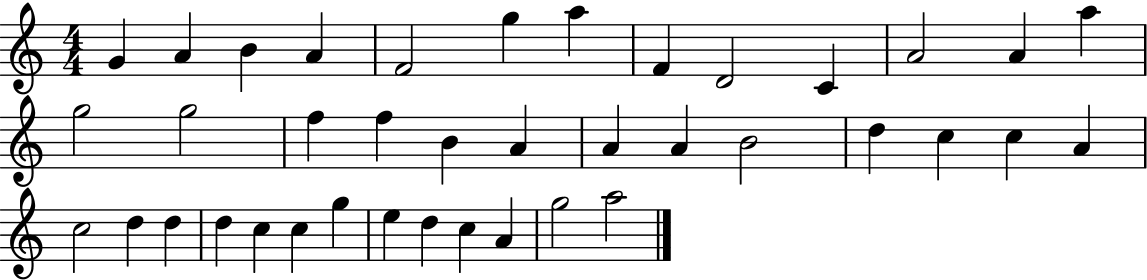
G4/q A4/q B4/q A4/q F4/h G5/q A5/q F4/q D4/h C4/q A4/h A4/q A5/q G5/h G5/h F5/q F5/q B4/q A4/q A4/q A4/q B4/h D5/q C5/q C5/q A4/q C5/h D5/q D5/q D5/q C5/q C5/q G5/q E5/q D5/q C5/q A4/q G5/h A5/h